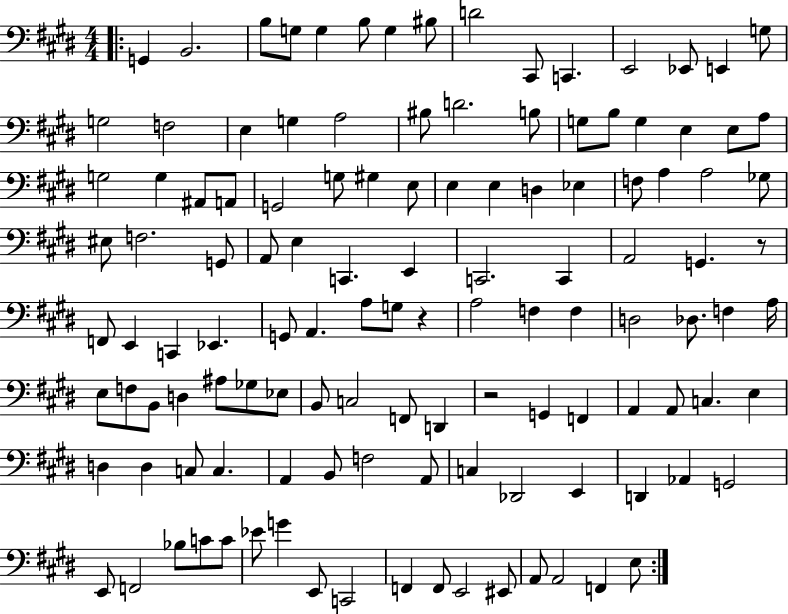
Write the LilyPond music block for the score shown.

{
  \clef bass
  \numericTimeSignature
  \time 4/4
  \key e \major
  \repeat volta 2 { \bar ".|:" g,4 b,2. | b8 g8 g4 b8 g4 bis8 | d'2 cis,8 c,4. | e,2 ees,8 e,4 g8 | \break g2 f2 | e4 g4 a2 | bis8 d'2. b8 | g8 b8 g4 e4 e8 a8 | \break g2 g4 ais,8 a,8 | g,2 g8 gis4 e8 | e4 e4 d4 ees4 | f8 a4 a2 ges8 | \break eis8 f2. g,8 | a,8 e4 c,4. e,4 | c,2. c,4 | a,2 g,4. r8 | \break f,8 e,4 c,4 ees,4. | g,8 a,4. a8 g8 r4 | a2 f4 f4 | d2 des8. f4 a16 | \break e8 f8 b,8 d4 ais8 ges8 ees8 | b,8 c2 f,8 d,4 | r2 g,4 f,4 | a,4 a,8 c4. e4 | \break d4 d4 c8 c4. | a,4 b,8 f2 a,8 | c4 des,2 e,4 | d,4 aes,4 g,2 | \break e,8 f,2 bes8 c'8 c'8 | ees'8 g'4 e,8 c,2 | f,4 f,8 e,2 eis,8 | a,8 a,2 f,4 e8 | \break }
}